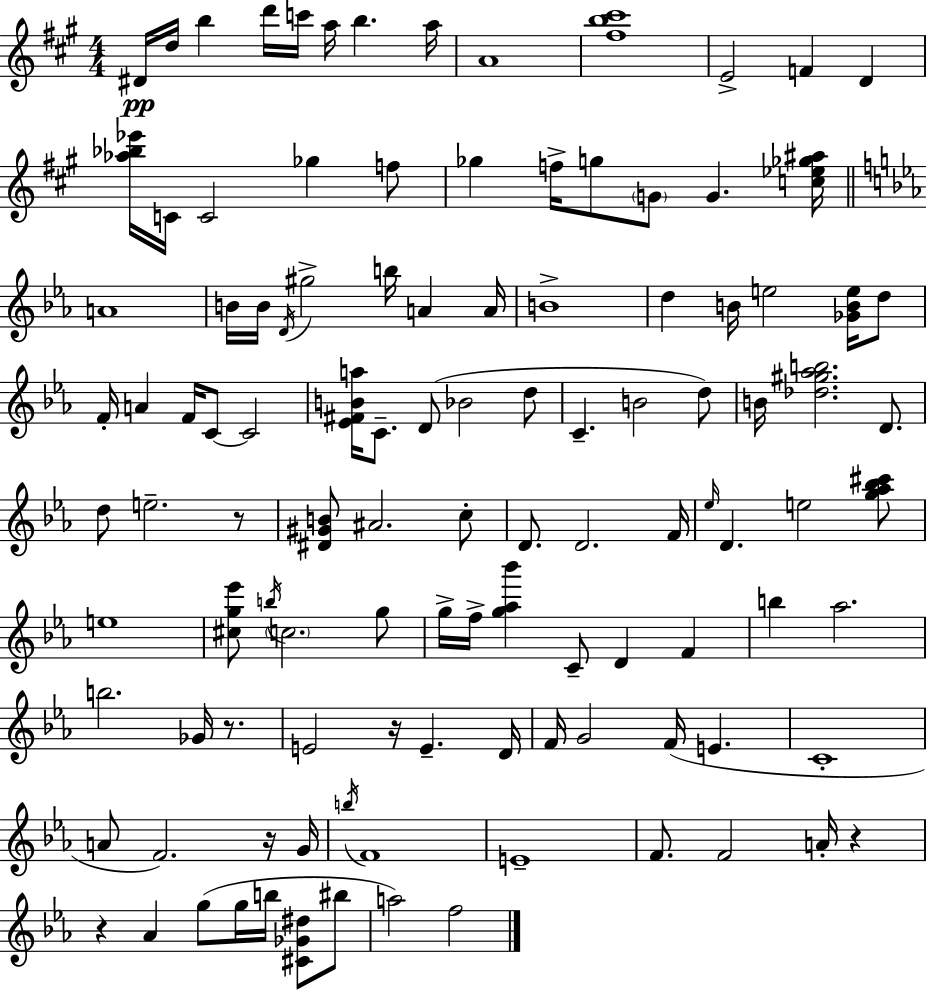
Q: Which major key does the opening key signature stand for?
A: A major